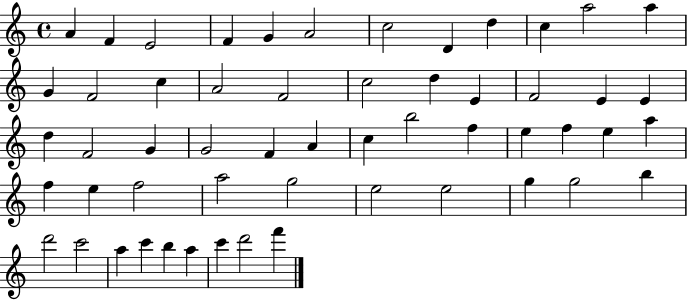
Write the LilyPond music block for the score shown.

{
  \clef treble
  \time 4/4
  \defaultTimeSignature
  \key c \major
  a'4 f'4 e'2 | f'4 g'4 a'2 | c''2 d'4 d''4 | c''4 a''2 a''4 | \break g'4 f'2 c''4 | a'2 f'2 | c''2 d''4 e'4 | f'2 e'4 e'4 | \break d''4 f'2 g'4 | g'2 f'4 a'4 | c''4 b''2 f''4 | e''4 f''4 e''4 a''4 | \break f''4 e''4 f''2 | a''2 g''2 | e''2 e''2 | g''4 g''2 b''4 | \break d'''2 c'''2 | a''4 c'''4 b''4 a''4 | c'''4 d'''2 f'''4 | \bar "|."
}